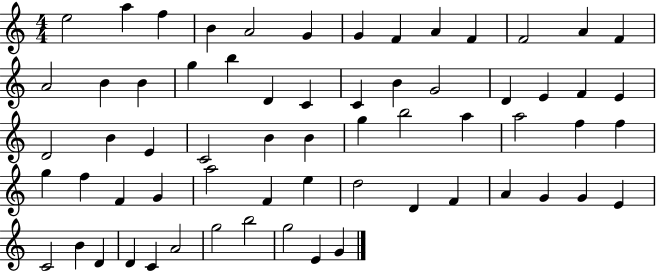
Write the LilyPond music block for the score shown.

{
  \clef treble
  \numericTimeSignature
  \time 4/4
  \key c \major
  e''2 a''4 f''4 | b'4 a'2 g'4 | g'4 f'4 a'4 f'4 | f'2 a'4 f'4 | \break a'2 b'4 b'4 | g''4 b''4 d'4 c'4 | c'4 b'4 g'2 | d'4 e'4 f'4 e'4 | \break d'2 b'4 e'4 | c'2 b'4 b'4 | g''4 b''2 a''4 | a''2 f''4 f''4 | \break g''4 f''4 f'4 g'4 | a''2 f'4 e''4 | d''2 d'4 f'4 | a'4 g'4 g'4 e'4 | \break c'2 b'4 d'4 | d'4 c'4 a'2 | g''2 b''2 | g''2 e'4 g'4 | \break \bar "|."
}